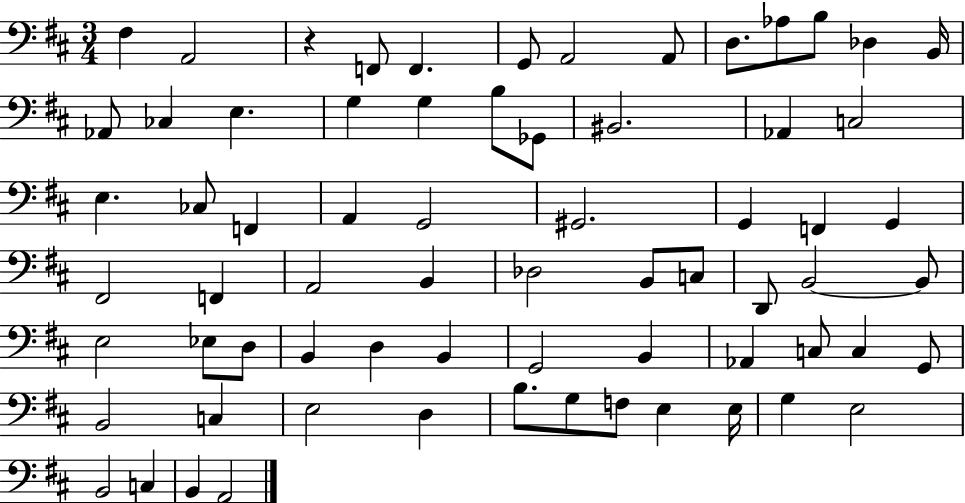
{
  \clef bass
  \numericTimeSignature
  \time 3/4
  \key d \major
  fis4 a,2 | r4 f,8 f,4. | g,8 a,2 a,8 | d8. aes8 b8 des4 b,16 | \break aes,8 ces4 e4. | g4 g4 b8 ges,8 | bis,2. | aes,4 c2 | \break e4. ces8 f,4 | a,4 g,2 | gis,2. | g,4 f,4 g,4 | \break fis,2 f,4 | a,2 b,4 | des2 b,8 c8 | d,8 b,2~ b,8 | \break e2 ees8 d8 | b,4 d4 b,4 | g,2 b,4 | aes,4 c8 c4 g,8 | \break b,2 c4 | e2 d4 | b8. g8 f8 e4 e16 | g4 e2 | \break b,2 c4 | b,4 a,2 | \bar "|."
}